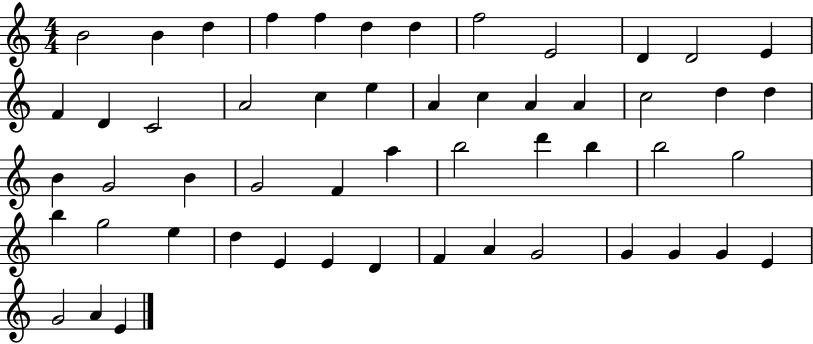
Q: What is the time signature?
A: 4/4